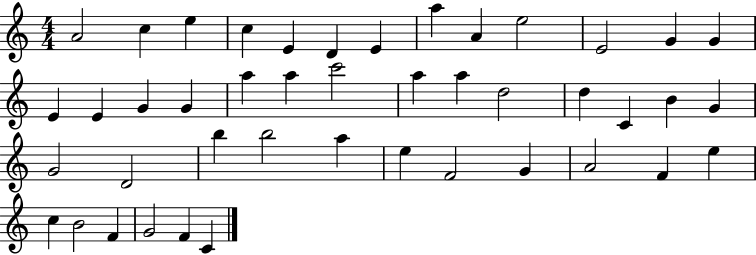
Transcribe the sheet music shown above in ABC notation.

X:1
T:
M:4/4
L:1/8
K:C
A4 c2 e2 | c2 E2 D2 E2 | a2 A2 e4 | E4 G2 G2 |
E2 E2 G2 G2 | a2 a2 c'4 | a2 a2 d4 | d2 C2 B2 G2 |
G4 D4 | b2 b4 a2 | e2 F4 G2 | A4 F2 e2 |
c2 B4 F2 | G4 F2 C2 |]